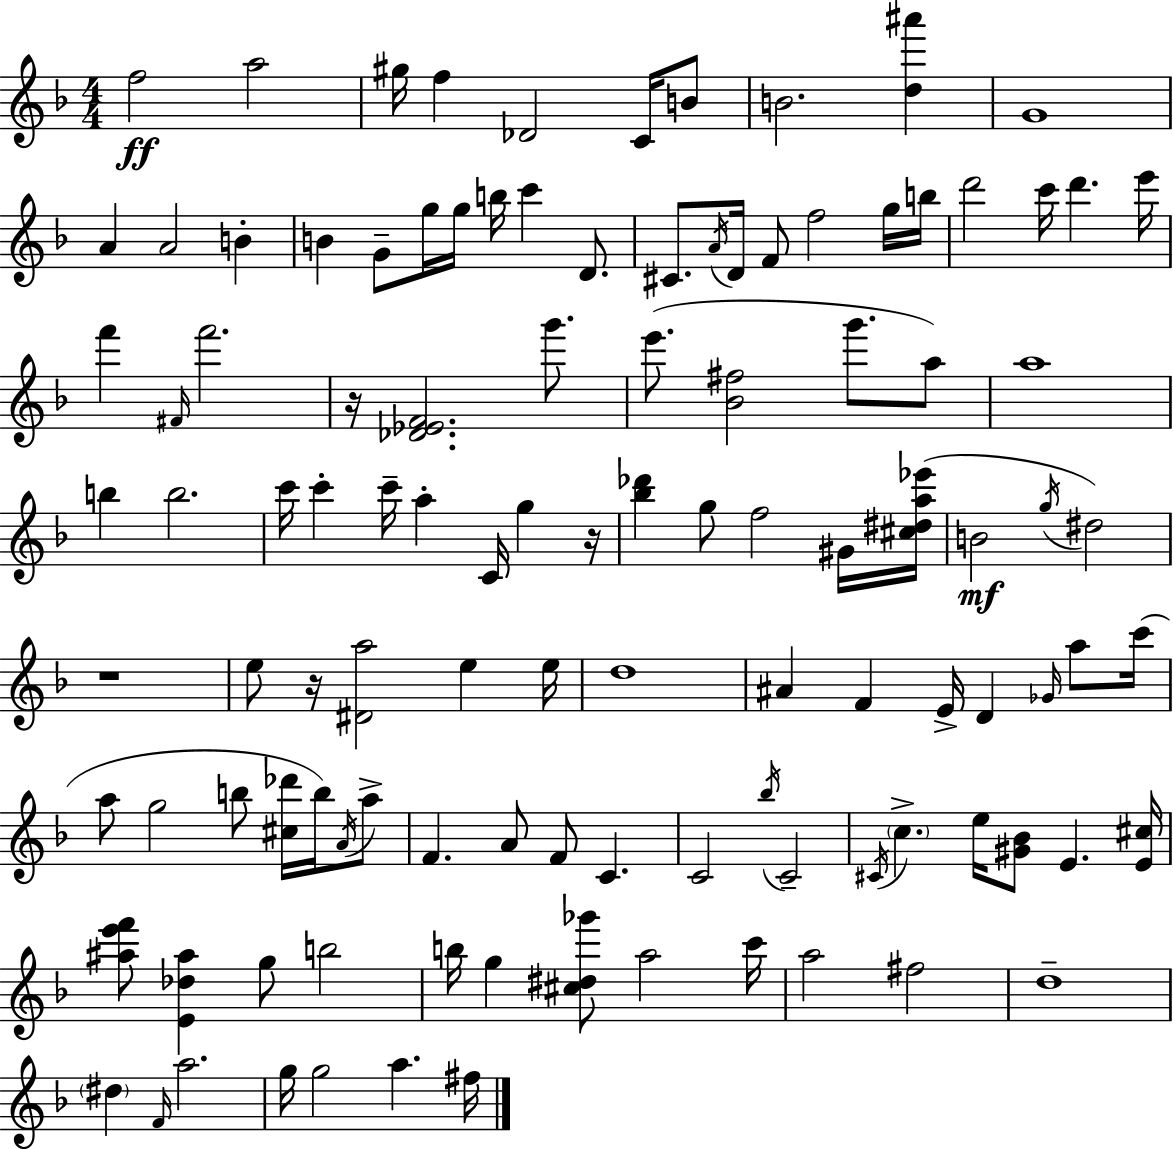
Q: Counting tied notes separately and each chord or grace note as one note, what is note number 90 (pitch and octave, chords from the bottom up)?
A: [A#5,E6,F6]